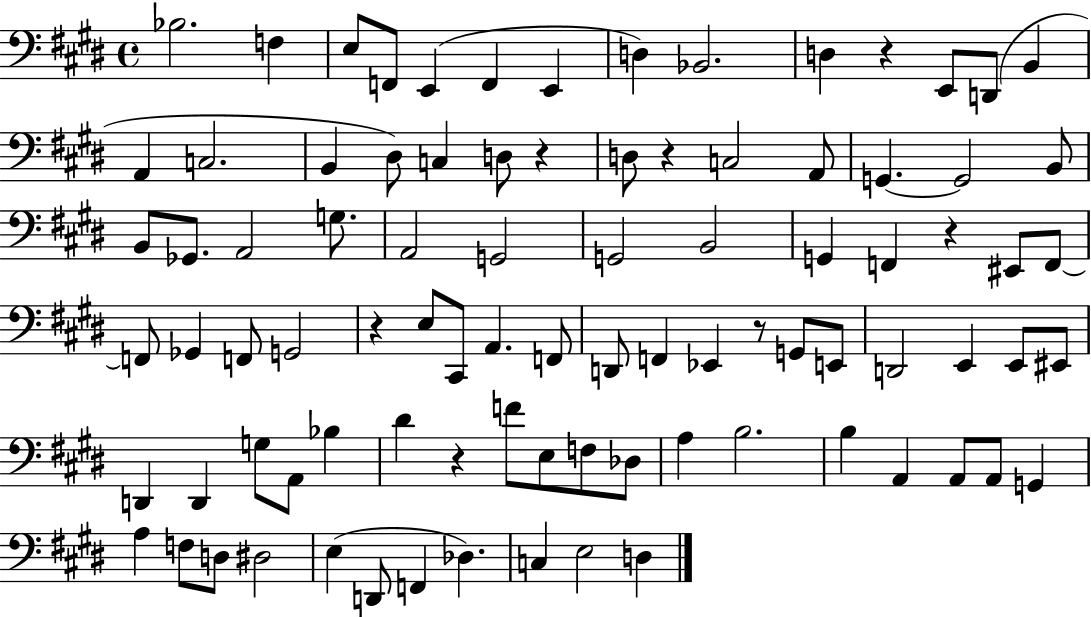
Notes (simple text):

Bb3/h. F3/q E3/e F2/e E2/q F2/q E2/q D3/q Bb2/h. D3/q R/q E2/e D2/e B2/q A2/q C3/h. B2/q D#3/e C3/q D3/e R/q D3/e R/q C3/h A2/e G2/q. G2/h B2/e B2/e Gb2/e. A2/h G3/e. A2/h G2/h G2/h B2/h G2/q F2/q R/q E#2/e F2/e F2/e Gb2/q F2/e G2/h R/q E3/e C#2/e A2/q. F2/e D2/e F2/q Eb2/q R/e G2/e E2/e D2/h E2/q E2/e E#2/e D2/q D2/q G3/e A2/e Bb3/q D#4/q R/q F4/e E3/e F3/e Db3/e A3/q B3/h. B3/q A2/q A2/e A2/e G2/q A3/q F3/e D3/e D#3/h E3/q D2/e F2/q Db3/q. C3/q E3/h D3/q